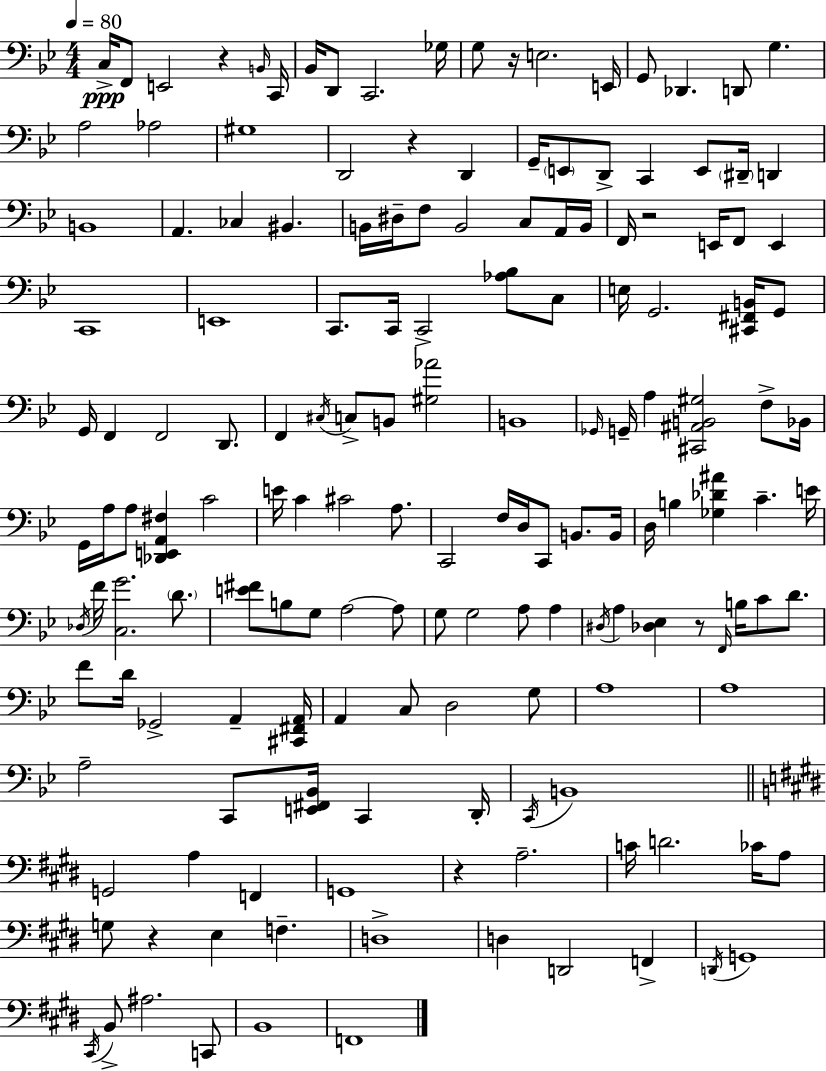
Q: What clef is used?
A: bass